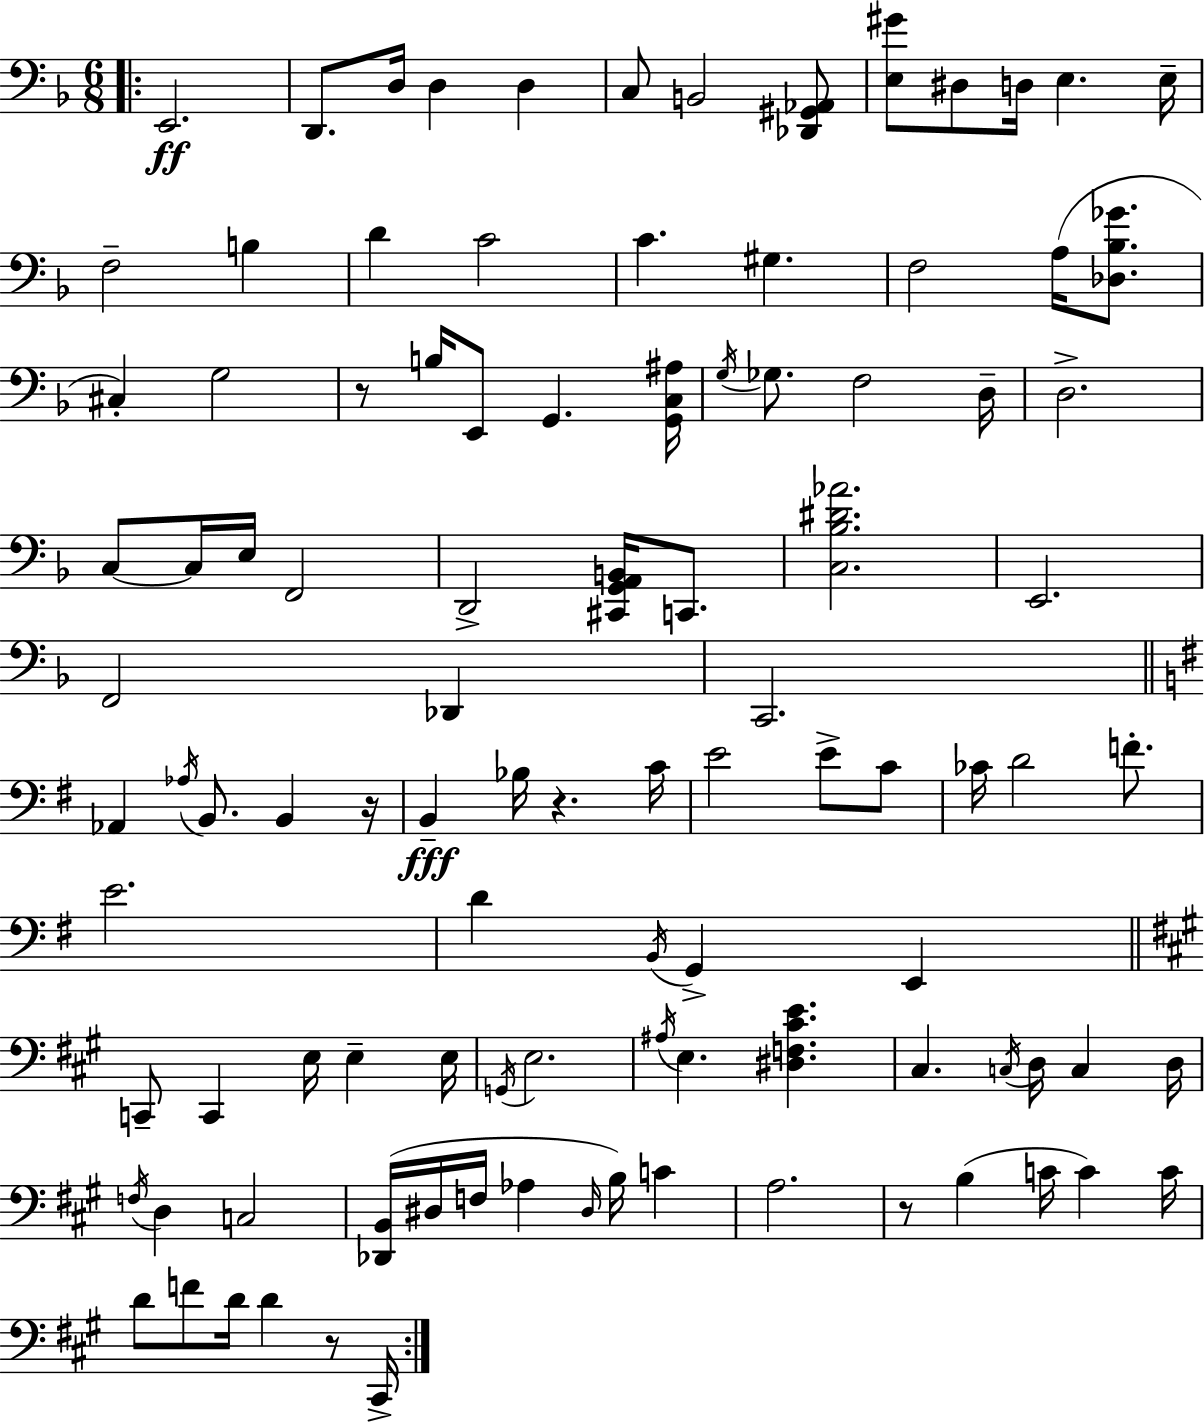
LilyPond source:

{
  \clef bass
  \numericTimeSignature
  \time 6/8
  \key f \major
  \repeat volta 2 { \bar ".|:" e,2.\ff | d,8. d16 d4 d4 | c8 b,2 <des, gis, aes,>8 | <e gis'>8 dis8 d16 e4. e16-- | \break f2-- b4 | d'4 c'2 | c'4. gis4. | f2 a16( <des bes ges'>8. | \break cis4-.) g2 | r8 b16 e,8 g,4. <g, c ais>16 | \acciaccatura { g16 } ges8. f2 d16-- | d2.-> | \break c8~ c16 e16 f,2 | d,2-> <cis, g, a, b,>16 c,8. | <c bes dis' aes'>2. | e,2. | \break f,2 des,4 | c,2. | \bar "||" \break \key g \major aes,4 \acciaccatura { aes16 } b,8. b,4 r16 | b,4--\fff bes16 r4. c'16 | e'2 e'8-> c'8 | ces'16 d'2 f'8.-. | \break e'2. | d'4 \acciaccatura { b,16 } g,4-> e,4 | \bar "||" \break \key a \major c,8-- c,4 e16 e4-- e16 | \acciaccatura { g,16 } e2. | \acciaccatura { ais16 } e4. <dis f cis' e'>4. | cis4. \acciaccatura { c16 } d16 c4 d16 | \break \acciaccatura { f16 } d4 c2 | <des, b,>16( dis16 f16 aes4 \grace { dis16 }) b16 c'4 | a2. | r8 b4( c'16 c'4) c'16 | \break d'8 f'8 d'16 d'4 r8 cis,16-> | }
}